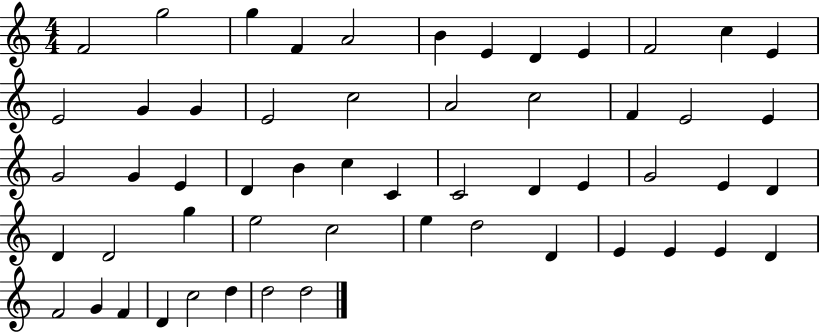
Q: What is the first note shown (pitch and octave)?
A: F4